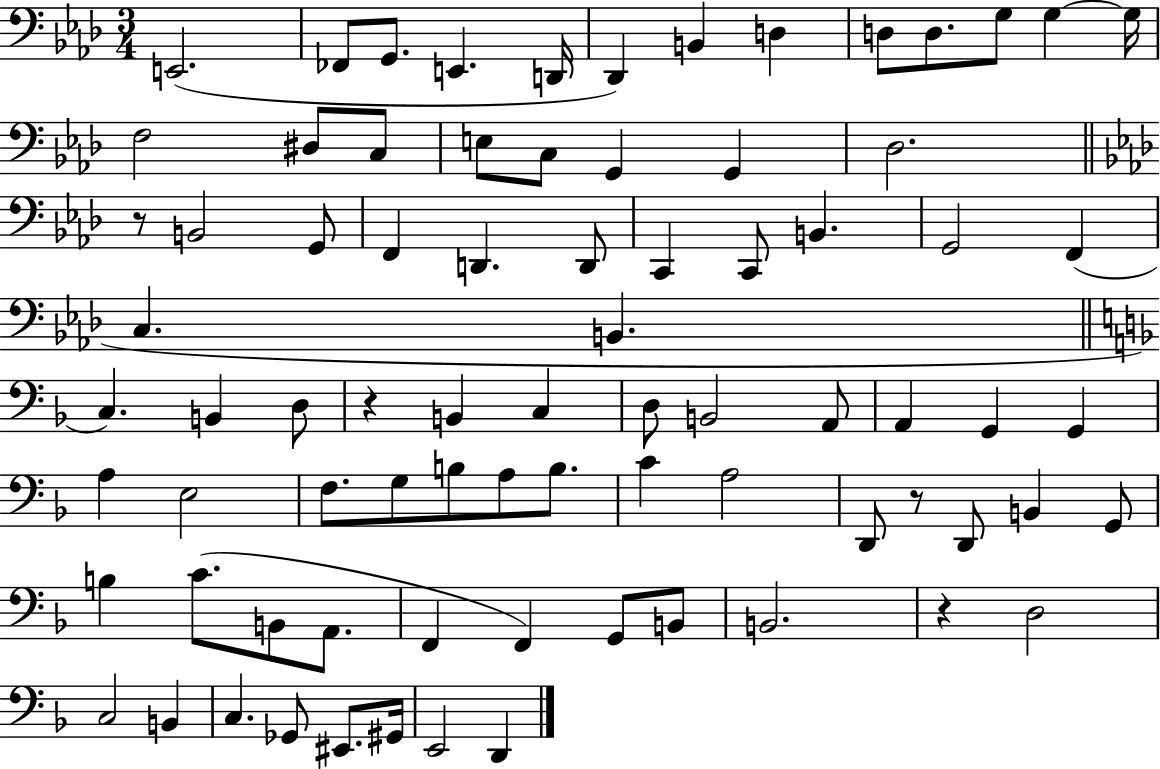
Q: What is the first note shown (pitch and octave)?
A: E2